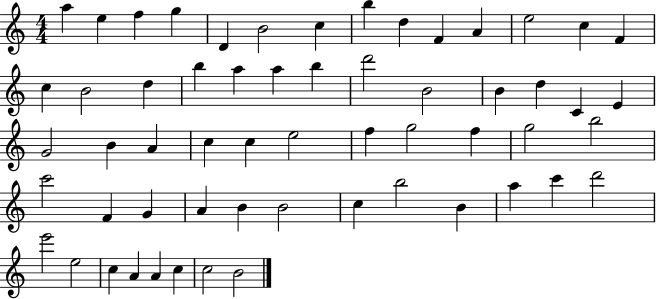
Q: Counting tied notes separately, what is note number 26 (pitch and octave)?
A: C4